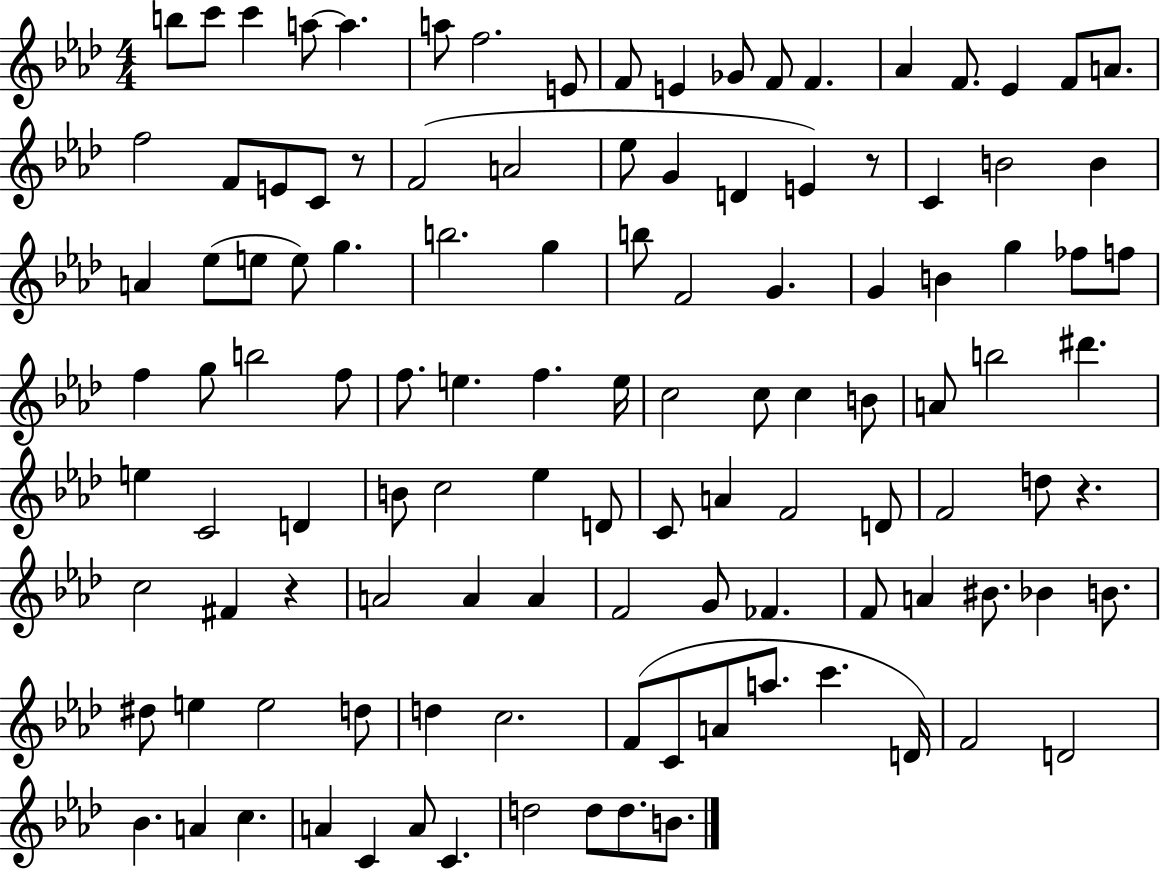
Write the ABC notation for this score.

X:1
T:
M:4/4
L:1/8
K:Ab
=b c' c'2 =a- =a3 | =a f6 =E | F =E2 _G F F3 | A2 F3/2 E2 F =A3/2 |
f4 F =E C z | (F4 =A4 | e G2 =D2 =E2) z | C2 =B4 =B2 |
=A2 (e =e =e) g3 | =b6 g2 | =b F4 G3 | G2 =B2 g2 _f =f |
f2 g =b4 f | f3/2 =e3 f3 =e/2 | c4 c c2 =B | =A =b4 ^d'3 |
=e2 C4 =D2 | =B c4 e2 =D | C =A2 F4 =D | F4 =d z3 |
c4 ^F2 z2 | =A4 =A2 =A2 | F4 G _F3 | F =A2 ^B3/2 _B2 =B3/2 |
^d =e2 =e4 =d | =d2 c6 | (F C =A =a3/2 c'3 =D/2) | F4 =D4 |
B3 =A2 c3 | =A2 C2 =A C3 | =d4 =d =d3/2 =B3/2 |]